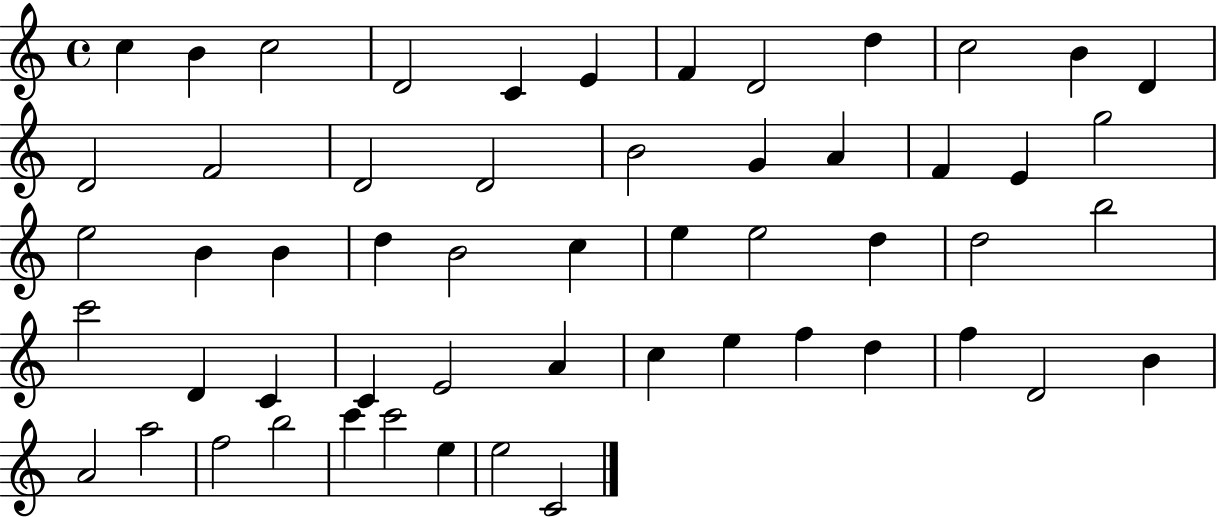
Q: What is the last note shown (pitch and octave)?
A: C4